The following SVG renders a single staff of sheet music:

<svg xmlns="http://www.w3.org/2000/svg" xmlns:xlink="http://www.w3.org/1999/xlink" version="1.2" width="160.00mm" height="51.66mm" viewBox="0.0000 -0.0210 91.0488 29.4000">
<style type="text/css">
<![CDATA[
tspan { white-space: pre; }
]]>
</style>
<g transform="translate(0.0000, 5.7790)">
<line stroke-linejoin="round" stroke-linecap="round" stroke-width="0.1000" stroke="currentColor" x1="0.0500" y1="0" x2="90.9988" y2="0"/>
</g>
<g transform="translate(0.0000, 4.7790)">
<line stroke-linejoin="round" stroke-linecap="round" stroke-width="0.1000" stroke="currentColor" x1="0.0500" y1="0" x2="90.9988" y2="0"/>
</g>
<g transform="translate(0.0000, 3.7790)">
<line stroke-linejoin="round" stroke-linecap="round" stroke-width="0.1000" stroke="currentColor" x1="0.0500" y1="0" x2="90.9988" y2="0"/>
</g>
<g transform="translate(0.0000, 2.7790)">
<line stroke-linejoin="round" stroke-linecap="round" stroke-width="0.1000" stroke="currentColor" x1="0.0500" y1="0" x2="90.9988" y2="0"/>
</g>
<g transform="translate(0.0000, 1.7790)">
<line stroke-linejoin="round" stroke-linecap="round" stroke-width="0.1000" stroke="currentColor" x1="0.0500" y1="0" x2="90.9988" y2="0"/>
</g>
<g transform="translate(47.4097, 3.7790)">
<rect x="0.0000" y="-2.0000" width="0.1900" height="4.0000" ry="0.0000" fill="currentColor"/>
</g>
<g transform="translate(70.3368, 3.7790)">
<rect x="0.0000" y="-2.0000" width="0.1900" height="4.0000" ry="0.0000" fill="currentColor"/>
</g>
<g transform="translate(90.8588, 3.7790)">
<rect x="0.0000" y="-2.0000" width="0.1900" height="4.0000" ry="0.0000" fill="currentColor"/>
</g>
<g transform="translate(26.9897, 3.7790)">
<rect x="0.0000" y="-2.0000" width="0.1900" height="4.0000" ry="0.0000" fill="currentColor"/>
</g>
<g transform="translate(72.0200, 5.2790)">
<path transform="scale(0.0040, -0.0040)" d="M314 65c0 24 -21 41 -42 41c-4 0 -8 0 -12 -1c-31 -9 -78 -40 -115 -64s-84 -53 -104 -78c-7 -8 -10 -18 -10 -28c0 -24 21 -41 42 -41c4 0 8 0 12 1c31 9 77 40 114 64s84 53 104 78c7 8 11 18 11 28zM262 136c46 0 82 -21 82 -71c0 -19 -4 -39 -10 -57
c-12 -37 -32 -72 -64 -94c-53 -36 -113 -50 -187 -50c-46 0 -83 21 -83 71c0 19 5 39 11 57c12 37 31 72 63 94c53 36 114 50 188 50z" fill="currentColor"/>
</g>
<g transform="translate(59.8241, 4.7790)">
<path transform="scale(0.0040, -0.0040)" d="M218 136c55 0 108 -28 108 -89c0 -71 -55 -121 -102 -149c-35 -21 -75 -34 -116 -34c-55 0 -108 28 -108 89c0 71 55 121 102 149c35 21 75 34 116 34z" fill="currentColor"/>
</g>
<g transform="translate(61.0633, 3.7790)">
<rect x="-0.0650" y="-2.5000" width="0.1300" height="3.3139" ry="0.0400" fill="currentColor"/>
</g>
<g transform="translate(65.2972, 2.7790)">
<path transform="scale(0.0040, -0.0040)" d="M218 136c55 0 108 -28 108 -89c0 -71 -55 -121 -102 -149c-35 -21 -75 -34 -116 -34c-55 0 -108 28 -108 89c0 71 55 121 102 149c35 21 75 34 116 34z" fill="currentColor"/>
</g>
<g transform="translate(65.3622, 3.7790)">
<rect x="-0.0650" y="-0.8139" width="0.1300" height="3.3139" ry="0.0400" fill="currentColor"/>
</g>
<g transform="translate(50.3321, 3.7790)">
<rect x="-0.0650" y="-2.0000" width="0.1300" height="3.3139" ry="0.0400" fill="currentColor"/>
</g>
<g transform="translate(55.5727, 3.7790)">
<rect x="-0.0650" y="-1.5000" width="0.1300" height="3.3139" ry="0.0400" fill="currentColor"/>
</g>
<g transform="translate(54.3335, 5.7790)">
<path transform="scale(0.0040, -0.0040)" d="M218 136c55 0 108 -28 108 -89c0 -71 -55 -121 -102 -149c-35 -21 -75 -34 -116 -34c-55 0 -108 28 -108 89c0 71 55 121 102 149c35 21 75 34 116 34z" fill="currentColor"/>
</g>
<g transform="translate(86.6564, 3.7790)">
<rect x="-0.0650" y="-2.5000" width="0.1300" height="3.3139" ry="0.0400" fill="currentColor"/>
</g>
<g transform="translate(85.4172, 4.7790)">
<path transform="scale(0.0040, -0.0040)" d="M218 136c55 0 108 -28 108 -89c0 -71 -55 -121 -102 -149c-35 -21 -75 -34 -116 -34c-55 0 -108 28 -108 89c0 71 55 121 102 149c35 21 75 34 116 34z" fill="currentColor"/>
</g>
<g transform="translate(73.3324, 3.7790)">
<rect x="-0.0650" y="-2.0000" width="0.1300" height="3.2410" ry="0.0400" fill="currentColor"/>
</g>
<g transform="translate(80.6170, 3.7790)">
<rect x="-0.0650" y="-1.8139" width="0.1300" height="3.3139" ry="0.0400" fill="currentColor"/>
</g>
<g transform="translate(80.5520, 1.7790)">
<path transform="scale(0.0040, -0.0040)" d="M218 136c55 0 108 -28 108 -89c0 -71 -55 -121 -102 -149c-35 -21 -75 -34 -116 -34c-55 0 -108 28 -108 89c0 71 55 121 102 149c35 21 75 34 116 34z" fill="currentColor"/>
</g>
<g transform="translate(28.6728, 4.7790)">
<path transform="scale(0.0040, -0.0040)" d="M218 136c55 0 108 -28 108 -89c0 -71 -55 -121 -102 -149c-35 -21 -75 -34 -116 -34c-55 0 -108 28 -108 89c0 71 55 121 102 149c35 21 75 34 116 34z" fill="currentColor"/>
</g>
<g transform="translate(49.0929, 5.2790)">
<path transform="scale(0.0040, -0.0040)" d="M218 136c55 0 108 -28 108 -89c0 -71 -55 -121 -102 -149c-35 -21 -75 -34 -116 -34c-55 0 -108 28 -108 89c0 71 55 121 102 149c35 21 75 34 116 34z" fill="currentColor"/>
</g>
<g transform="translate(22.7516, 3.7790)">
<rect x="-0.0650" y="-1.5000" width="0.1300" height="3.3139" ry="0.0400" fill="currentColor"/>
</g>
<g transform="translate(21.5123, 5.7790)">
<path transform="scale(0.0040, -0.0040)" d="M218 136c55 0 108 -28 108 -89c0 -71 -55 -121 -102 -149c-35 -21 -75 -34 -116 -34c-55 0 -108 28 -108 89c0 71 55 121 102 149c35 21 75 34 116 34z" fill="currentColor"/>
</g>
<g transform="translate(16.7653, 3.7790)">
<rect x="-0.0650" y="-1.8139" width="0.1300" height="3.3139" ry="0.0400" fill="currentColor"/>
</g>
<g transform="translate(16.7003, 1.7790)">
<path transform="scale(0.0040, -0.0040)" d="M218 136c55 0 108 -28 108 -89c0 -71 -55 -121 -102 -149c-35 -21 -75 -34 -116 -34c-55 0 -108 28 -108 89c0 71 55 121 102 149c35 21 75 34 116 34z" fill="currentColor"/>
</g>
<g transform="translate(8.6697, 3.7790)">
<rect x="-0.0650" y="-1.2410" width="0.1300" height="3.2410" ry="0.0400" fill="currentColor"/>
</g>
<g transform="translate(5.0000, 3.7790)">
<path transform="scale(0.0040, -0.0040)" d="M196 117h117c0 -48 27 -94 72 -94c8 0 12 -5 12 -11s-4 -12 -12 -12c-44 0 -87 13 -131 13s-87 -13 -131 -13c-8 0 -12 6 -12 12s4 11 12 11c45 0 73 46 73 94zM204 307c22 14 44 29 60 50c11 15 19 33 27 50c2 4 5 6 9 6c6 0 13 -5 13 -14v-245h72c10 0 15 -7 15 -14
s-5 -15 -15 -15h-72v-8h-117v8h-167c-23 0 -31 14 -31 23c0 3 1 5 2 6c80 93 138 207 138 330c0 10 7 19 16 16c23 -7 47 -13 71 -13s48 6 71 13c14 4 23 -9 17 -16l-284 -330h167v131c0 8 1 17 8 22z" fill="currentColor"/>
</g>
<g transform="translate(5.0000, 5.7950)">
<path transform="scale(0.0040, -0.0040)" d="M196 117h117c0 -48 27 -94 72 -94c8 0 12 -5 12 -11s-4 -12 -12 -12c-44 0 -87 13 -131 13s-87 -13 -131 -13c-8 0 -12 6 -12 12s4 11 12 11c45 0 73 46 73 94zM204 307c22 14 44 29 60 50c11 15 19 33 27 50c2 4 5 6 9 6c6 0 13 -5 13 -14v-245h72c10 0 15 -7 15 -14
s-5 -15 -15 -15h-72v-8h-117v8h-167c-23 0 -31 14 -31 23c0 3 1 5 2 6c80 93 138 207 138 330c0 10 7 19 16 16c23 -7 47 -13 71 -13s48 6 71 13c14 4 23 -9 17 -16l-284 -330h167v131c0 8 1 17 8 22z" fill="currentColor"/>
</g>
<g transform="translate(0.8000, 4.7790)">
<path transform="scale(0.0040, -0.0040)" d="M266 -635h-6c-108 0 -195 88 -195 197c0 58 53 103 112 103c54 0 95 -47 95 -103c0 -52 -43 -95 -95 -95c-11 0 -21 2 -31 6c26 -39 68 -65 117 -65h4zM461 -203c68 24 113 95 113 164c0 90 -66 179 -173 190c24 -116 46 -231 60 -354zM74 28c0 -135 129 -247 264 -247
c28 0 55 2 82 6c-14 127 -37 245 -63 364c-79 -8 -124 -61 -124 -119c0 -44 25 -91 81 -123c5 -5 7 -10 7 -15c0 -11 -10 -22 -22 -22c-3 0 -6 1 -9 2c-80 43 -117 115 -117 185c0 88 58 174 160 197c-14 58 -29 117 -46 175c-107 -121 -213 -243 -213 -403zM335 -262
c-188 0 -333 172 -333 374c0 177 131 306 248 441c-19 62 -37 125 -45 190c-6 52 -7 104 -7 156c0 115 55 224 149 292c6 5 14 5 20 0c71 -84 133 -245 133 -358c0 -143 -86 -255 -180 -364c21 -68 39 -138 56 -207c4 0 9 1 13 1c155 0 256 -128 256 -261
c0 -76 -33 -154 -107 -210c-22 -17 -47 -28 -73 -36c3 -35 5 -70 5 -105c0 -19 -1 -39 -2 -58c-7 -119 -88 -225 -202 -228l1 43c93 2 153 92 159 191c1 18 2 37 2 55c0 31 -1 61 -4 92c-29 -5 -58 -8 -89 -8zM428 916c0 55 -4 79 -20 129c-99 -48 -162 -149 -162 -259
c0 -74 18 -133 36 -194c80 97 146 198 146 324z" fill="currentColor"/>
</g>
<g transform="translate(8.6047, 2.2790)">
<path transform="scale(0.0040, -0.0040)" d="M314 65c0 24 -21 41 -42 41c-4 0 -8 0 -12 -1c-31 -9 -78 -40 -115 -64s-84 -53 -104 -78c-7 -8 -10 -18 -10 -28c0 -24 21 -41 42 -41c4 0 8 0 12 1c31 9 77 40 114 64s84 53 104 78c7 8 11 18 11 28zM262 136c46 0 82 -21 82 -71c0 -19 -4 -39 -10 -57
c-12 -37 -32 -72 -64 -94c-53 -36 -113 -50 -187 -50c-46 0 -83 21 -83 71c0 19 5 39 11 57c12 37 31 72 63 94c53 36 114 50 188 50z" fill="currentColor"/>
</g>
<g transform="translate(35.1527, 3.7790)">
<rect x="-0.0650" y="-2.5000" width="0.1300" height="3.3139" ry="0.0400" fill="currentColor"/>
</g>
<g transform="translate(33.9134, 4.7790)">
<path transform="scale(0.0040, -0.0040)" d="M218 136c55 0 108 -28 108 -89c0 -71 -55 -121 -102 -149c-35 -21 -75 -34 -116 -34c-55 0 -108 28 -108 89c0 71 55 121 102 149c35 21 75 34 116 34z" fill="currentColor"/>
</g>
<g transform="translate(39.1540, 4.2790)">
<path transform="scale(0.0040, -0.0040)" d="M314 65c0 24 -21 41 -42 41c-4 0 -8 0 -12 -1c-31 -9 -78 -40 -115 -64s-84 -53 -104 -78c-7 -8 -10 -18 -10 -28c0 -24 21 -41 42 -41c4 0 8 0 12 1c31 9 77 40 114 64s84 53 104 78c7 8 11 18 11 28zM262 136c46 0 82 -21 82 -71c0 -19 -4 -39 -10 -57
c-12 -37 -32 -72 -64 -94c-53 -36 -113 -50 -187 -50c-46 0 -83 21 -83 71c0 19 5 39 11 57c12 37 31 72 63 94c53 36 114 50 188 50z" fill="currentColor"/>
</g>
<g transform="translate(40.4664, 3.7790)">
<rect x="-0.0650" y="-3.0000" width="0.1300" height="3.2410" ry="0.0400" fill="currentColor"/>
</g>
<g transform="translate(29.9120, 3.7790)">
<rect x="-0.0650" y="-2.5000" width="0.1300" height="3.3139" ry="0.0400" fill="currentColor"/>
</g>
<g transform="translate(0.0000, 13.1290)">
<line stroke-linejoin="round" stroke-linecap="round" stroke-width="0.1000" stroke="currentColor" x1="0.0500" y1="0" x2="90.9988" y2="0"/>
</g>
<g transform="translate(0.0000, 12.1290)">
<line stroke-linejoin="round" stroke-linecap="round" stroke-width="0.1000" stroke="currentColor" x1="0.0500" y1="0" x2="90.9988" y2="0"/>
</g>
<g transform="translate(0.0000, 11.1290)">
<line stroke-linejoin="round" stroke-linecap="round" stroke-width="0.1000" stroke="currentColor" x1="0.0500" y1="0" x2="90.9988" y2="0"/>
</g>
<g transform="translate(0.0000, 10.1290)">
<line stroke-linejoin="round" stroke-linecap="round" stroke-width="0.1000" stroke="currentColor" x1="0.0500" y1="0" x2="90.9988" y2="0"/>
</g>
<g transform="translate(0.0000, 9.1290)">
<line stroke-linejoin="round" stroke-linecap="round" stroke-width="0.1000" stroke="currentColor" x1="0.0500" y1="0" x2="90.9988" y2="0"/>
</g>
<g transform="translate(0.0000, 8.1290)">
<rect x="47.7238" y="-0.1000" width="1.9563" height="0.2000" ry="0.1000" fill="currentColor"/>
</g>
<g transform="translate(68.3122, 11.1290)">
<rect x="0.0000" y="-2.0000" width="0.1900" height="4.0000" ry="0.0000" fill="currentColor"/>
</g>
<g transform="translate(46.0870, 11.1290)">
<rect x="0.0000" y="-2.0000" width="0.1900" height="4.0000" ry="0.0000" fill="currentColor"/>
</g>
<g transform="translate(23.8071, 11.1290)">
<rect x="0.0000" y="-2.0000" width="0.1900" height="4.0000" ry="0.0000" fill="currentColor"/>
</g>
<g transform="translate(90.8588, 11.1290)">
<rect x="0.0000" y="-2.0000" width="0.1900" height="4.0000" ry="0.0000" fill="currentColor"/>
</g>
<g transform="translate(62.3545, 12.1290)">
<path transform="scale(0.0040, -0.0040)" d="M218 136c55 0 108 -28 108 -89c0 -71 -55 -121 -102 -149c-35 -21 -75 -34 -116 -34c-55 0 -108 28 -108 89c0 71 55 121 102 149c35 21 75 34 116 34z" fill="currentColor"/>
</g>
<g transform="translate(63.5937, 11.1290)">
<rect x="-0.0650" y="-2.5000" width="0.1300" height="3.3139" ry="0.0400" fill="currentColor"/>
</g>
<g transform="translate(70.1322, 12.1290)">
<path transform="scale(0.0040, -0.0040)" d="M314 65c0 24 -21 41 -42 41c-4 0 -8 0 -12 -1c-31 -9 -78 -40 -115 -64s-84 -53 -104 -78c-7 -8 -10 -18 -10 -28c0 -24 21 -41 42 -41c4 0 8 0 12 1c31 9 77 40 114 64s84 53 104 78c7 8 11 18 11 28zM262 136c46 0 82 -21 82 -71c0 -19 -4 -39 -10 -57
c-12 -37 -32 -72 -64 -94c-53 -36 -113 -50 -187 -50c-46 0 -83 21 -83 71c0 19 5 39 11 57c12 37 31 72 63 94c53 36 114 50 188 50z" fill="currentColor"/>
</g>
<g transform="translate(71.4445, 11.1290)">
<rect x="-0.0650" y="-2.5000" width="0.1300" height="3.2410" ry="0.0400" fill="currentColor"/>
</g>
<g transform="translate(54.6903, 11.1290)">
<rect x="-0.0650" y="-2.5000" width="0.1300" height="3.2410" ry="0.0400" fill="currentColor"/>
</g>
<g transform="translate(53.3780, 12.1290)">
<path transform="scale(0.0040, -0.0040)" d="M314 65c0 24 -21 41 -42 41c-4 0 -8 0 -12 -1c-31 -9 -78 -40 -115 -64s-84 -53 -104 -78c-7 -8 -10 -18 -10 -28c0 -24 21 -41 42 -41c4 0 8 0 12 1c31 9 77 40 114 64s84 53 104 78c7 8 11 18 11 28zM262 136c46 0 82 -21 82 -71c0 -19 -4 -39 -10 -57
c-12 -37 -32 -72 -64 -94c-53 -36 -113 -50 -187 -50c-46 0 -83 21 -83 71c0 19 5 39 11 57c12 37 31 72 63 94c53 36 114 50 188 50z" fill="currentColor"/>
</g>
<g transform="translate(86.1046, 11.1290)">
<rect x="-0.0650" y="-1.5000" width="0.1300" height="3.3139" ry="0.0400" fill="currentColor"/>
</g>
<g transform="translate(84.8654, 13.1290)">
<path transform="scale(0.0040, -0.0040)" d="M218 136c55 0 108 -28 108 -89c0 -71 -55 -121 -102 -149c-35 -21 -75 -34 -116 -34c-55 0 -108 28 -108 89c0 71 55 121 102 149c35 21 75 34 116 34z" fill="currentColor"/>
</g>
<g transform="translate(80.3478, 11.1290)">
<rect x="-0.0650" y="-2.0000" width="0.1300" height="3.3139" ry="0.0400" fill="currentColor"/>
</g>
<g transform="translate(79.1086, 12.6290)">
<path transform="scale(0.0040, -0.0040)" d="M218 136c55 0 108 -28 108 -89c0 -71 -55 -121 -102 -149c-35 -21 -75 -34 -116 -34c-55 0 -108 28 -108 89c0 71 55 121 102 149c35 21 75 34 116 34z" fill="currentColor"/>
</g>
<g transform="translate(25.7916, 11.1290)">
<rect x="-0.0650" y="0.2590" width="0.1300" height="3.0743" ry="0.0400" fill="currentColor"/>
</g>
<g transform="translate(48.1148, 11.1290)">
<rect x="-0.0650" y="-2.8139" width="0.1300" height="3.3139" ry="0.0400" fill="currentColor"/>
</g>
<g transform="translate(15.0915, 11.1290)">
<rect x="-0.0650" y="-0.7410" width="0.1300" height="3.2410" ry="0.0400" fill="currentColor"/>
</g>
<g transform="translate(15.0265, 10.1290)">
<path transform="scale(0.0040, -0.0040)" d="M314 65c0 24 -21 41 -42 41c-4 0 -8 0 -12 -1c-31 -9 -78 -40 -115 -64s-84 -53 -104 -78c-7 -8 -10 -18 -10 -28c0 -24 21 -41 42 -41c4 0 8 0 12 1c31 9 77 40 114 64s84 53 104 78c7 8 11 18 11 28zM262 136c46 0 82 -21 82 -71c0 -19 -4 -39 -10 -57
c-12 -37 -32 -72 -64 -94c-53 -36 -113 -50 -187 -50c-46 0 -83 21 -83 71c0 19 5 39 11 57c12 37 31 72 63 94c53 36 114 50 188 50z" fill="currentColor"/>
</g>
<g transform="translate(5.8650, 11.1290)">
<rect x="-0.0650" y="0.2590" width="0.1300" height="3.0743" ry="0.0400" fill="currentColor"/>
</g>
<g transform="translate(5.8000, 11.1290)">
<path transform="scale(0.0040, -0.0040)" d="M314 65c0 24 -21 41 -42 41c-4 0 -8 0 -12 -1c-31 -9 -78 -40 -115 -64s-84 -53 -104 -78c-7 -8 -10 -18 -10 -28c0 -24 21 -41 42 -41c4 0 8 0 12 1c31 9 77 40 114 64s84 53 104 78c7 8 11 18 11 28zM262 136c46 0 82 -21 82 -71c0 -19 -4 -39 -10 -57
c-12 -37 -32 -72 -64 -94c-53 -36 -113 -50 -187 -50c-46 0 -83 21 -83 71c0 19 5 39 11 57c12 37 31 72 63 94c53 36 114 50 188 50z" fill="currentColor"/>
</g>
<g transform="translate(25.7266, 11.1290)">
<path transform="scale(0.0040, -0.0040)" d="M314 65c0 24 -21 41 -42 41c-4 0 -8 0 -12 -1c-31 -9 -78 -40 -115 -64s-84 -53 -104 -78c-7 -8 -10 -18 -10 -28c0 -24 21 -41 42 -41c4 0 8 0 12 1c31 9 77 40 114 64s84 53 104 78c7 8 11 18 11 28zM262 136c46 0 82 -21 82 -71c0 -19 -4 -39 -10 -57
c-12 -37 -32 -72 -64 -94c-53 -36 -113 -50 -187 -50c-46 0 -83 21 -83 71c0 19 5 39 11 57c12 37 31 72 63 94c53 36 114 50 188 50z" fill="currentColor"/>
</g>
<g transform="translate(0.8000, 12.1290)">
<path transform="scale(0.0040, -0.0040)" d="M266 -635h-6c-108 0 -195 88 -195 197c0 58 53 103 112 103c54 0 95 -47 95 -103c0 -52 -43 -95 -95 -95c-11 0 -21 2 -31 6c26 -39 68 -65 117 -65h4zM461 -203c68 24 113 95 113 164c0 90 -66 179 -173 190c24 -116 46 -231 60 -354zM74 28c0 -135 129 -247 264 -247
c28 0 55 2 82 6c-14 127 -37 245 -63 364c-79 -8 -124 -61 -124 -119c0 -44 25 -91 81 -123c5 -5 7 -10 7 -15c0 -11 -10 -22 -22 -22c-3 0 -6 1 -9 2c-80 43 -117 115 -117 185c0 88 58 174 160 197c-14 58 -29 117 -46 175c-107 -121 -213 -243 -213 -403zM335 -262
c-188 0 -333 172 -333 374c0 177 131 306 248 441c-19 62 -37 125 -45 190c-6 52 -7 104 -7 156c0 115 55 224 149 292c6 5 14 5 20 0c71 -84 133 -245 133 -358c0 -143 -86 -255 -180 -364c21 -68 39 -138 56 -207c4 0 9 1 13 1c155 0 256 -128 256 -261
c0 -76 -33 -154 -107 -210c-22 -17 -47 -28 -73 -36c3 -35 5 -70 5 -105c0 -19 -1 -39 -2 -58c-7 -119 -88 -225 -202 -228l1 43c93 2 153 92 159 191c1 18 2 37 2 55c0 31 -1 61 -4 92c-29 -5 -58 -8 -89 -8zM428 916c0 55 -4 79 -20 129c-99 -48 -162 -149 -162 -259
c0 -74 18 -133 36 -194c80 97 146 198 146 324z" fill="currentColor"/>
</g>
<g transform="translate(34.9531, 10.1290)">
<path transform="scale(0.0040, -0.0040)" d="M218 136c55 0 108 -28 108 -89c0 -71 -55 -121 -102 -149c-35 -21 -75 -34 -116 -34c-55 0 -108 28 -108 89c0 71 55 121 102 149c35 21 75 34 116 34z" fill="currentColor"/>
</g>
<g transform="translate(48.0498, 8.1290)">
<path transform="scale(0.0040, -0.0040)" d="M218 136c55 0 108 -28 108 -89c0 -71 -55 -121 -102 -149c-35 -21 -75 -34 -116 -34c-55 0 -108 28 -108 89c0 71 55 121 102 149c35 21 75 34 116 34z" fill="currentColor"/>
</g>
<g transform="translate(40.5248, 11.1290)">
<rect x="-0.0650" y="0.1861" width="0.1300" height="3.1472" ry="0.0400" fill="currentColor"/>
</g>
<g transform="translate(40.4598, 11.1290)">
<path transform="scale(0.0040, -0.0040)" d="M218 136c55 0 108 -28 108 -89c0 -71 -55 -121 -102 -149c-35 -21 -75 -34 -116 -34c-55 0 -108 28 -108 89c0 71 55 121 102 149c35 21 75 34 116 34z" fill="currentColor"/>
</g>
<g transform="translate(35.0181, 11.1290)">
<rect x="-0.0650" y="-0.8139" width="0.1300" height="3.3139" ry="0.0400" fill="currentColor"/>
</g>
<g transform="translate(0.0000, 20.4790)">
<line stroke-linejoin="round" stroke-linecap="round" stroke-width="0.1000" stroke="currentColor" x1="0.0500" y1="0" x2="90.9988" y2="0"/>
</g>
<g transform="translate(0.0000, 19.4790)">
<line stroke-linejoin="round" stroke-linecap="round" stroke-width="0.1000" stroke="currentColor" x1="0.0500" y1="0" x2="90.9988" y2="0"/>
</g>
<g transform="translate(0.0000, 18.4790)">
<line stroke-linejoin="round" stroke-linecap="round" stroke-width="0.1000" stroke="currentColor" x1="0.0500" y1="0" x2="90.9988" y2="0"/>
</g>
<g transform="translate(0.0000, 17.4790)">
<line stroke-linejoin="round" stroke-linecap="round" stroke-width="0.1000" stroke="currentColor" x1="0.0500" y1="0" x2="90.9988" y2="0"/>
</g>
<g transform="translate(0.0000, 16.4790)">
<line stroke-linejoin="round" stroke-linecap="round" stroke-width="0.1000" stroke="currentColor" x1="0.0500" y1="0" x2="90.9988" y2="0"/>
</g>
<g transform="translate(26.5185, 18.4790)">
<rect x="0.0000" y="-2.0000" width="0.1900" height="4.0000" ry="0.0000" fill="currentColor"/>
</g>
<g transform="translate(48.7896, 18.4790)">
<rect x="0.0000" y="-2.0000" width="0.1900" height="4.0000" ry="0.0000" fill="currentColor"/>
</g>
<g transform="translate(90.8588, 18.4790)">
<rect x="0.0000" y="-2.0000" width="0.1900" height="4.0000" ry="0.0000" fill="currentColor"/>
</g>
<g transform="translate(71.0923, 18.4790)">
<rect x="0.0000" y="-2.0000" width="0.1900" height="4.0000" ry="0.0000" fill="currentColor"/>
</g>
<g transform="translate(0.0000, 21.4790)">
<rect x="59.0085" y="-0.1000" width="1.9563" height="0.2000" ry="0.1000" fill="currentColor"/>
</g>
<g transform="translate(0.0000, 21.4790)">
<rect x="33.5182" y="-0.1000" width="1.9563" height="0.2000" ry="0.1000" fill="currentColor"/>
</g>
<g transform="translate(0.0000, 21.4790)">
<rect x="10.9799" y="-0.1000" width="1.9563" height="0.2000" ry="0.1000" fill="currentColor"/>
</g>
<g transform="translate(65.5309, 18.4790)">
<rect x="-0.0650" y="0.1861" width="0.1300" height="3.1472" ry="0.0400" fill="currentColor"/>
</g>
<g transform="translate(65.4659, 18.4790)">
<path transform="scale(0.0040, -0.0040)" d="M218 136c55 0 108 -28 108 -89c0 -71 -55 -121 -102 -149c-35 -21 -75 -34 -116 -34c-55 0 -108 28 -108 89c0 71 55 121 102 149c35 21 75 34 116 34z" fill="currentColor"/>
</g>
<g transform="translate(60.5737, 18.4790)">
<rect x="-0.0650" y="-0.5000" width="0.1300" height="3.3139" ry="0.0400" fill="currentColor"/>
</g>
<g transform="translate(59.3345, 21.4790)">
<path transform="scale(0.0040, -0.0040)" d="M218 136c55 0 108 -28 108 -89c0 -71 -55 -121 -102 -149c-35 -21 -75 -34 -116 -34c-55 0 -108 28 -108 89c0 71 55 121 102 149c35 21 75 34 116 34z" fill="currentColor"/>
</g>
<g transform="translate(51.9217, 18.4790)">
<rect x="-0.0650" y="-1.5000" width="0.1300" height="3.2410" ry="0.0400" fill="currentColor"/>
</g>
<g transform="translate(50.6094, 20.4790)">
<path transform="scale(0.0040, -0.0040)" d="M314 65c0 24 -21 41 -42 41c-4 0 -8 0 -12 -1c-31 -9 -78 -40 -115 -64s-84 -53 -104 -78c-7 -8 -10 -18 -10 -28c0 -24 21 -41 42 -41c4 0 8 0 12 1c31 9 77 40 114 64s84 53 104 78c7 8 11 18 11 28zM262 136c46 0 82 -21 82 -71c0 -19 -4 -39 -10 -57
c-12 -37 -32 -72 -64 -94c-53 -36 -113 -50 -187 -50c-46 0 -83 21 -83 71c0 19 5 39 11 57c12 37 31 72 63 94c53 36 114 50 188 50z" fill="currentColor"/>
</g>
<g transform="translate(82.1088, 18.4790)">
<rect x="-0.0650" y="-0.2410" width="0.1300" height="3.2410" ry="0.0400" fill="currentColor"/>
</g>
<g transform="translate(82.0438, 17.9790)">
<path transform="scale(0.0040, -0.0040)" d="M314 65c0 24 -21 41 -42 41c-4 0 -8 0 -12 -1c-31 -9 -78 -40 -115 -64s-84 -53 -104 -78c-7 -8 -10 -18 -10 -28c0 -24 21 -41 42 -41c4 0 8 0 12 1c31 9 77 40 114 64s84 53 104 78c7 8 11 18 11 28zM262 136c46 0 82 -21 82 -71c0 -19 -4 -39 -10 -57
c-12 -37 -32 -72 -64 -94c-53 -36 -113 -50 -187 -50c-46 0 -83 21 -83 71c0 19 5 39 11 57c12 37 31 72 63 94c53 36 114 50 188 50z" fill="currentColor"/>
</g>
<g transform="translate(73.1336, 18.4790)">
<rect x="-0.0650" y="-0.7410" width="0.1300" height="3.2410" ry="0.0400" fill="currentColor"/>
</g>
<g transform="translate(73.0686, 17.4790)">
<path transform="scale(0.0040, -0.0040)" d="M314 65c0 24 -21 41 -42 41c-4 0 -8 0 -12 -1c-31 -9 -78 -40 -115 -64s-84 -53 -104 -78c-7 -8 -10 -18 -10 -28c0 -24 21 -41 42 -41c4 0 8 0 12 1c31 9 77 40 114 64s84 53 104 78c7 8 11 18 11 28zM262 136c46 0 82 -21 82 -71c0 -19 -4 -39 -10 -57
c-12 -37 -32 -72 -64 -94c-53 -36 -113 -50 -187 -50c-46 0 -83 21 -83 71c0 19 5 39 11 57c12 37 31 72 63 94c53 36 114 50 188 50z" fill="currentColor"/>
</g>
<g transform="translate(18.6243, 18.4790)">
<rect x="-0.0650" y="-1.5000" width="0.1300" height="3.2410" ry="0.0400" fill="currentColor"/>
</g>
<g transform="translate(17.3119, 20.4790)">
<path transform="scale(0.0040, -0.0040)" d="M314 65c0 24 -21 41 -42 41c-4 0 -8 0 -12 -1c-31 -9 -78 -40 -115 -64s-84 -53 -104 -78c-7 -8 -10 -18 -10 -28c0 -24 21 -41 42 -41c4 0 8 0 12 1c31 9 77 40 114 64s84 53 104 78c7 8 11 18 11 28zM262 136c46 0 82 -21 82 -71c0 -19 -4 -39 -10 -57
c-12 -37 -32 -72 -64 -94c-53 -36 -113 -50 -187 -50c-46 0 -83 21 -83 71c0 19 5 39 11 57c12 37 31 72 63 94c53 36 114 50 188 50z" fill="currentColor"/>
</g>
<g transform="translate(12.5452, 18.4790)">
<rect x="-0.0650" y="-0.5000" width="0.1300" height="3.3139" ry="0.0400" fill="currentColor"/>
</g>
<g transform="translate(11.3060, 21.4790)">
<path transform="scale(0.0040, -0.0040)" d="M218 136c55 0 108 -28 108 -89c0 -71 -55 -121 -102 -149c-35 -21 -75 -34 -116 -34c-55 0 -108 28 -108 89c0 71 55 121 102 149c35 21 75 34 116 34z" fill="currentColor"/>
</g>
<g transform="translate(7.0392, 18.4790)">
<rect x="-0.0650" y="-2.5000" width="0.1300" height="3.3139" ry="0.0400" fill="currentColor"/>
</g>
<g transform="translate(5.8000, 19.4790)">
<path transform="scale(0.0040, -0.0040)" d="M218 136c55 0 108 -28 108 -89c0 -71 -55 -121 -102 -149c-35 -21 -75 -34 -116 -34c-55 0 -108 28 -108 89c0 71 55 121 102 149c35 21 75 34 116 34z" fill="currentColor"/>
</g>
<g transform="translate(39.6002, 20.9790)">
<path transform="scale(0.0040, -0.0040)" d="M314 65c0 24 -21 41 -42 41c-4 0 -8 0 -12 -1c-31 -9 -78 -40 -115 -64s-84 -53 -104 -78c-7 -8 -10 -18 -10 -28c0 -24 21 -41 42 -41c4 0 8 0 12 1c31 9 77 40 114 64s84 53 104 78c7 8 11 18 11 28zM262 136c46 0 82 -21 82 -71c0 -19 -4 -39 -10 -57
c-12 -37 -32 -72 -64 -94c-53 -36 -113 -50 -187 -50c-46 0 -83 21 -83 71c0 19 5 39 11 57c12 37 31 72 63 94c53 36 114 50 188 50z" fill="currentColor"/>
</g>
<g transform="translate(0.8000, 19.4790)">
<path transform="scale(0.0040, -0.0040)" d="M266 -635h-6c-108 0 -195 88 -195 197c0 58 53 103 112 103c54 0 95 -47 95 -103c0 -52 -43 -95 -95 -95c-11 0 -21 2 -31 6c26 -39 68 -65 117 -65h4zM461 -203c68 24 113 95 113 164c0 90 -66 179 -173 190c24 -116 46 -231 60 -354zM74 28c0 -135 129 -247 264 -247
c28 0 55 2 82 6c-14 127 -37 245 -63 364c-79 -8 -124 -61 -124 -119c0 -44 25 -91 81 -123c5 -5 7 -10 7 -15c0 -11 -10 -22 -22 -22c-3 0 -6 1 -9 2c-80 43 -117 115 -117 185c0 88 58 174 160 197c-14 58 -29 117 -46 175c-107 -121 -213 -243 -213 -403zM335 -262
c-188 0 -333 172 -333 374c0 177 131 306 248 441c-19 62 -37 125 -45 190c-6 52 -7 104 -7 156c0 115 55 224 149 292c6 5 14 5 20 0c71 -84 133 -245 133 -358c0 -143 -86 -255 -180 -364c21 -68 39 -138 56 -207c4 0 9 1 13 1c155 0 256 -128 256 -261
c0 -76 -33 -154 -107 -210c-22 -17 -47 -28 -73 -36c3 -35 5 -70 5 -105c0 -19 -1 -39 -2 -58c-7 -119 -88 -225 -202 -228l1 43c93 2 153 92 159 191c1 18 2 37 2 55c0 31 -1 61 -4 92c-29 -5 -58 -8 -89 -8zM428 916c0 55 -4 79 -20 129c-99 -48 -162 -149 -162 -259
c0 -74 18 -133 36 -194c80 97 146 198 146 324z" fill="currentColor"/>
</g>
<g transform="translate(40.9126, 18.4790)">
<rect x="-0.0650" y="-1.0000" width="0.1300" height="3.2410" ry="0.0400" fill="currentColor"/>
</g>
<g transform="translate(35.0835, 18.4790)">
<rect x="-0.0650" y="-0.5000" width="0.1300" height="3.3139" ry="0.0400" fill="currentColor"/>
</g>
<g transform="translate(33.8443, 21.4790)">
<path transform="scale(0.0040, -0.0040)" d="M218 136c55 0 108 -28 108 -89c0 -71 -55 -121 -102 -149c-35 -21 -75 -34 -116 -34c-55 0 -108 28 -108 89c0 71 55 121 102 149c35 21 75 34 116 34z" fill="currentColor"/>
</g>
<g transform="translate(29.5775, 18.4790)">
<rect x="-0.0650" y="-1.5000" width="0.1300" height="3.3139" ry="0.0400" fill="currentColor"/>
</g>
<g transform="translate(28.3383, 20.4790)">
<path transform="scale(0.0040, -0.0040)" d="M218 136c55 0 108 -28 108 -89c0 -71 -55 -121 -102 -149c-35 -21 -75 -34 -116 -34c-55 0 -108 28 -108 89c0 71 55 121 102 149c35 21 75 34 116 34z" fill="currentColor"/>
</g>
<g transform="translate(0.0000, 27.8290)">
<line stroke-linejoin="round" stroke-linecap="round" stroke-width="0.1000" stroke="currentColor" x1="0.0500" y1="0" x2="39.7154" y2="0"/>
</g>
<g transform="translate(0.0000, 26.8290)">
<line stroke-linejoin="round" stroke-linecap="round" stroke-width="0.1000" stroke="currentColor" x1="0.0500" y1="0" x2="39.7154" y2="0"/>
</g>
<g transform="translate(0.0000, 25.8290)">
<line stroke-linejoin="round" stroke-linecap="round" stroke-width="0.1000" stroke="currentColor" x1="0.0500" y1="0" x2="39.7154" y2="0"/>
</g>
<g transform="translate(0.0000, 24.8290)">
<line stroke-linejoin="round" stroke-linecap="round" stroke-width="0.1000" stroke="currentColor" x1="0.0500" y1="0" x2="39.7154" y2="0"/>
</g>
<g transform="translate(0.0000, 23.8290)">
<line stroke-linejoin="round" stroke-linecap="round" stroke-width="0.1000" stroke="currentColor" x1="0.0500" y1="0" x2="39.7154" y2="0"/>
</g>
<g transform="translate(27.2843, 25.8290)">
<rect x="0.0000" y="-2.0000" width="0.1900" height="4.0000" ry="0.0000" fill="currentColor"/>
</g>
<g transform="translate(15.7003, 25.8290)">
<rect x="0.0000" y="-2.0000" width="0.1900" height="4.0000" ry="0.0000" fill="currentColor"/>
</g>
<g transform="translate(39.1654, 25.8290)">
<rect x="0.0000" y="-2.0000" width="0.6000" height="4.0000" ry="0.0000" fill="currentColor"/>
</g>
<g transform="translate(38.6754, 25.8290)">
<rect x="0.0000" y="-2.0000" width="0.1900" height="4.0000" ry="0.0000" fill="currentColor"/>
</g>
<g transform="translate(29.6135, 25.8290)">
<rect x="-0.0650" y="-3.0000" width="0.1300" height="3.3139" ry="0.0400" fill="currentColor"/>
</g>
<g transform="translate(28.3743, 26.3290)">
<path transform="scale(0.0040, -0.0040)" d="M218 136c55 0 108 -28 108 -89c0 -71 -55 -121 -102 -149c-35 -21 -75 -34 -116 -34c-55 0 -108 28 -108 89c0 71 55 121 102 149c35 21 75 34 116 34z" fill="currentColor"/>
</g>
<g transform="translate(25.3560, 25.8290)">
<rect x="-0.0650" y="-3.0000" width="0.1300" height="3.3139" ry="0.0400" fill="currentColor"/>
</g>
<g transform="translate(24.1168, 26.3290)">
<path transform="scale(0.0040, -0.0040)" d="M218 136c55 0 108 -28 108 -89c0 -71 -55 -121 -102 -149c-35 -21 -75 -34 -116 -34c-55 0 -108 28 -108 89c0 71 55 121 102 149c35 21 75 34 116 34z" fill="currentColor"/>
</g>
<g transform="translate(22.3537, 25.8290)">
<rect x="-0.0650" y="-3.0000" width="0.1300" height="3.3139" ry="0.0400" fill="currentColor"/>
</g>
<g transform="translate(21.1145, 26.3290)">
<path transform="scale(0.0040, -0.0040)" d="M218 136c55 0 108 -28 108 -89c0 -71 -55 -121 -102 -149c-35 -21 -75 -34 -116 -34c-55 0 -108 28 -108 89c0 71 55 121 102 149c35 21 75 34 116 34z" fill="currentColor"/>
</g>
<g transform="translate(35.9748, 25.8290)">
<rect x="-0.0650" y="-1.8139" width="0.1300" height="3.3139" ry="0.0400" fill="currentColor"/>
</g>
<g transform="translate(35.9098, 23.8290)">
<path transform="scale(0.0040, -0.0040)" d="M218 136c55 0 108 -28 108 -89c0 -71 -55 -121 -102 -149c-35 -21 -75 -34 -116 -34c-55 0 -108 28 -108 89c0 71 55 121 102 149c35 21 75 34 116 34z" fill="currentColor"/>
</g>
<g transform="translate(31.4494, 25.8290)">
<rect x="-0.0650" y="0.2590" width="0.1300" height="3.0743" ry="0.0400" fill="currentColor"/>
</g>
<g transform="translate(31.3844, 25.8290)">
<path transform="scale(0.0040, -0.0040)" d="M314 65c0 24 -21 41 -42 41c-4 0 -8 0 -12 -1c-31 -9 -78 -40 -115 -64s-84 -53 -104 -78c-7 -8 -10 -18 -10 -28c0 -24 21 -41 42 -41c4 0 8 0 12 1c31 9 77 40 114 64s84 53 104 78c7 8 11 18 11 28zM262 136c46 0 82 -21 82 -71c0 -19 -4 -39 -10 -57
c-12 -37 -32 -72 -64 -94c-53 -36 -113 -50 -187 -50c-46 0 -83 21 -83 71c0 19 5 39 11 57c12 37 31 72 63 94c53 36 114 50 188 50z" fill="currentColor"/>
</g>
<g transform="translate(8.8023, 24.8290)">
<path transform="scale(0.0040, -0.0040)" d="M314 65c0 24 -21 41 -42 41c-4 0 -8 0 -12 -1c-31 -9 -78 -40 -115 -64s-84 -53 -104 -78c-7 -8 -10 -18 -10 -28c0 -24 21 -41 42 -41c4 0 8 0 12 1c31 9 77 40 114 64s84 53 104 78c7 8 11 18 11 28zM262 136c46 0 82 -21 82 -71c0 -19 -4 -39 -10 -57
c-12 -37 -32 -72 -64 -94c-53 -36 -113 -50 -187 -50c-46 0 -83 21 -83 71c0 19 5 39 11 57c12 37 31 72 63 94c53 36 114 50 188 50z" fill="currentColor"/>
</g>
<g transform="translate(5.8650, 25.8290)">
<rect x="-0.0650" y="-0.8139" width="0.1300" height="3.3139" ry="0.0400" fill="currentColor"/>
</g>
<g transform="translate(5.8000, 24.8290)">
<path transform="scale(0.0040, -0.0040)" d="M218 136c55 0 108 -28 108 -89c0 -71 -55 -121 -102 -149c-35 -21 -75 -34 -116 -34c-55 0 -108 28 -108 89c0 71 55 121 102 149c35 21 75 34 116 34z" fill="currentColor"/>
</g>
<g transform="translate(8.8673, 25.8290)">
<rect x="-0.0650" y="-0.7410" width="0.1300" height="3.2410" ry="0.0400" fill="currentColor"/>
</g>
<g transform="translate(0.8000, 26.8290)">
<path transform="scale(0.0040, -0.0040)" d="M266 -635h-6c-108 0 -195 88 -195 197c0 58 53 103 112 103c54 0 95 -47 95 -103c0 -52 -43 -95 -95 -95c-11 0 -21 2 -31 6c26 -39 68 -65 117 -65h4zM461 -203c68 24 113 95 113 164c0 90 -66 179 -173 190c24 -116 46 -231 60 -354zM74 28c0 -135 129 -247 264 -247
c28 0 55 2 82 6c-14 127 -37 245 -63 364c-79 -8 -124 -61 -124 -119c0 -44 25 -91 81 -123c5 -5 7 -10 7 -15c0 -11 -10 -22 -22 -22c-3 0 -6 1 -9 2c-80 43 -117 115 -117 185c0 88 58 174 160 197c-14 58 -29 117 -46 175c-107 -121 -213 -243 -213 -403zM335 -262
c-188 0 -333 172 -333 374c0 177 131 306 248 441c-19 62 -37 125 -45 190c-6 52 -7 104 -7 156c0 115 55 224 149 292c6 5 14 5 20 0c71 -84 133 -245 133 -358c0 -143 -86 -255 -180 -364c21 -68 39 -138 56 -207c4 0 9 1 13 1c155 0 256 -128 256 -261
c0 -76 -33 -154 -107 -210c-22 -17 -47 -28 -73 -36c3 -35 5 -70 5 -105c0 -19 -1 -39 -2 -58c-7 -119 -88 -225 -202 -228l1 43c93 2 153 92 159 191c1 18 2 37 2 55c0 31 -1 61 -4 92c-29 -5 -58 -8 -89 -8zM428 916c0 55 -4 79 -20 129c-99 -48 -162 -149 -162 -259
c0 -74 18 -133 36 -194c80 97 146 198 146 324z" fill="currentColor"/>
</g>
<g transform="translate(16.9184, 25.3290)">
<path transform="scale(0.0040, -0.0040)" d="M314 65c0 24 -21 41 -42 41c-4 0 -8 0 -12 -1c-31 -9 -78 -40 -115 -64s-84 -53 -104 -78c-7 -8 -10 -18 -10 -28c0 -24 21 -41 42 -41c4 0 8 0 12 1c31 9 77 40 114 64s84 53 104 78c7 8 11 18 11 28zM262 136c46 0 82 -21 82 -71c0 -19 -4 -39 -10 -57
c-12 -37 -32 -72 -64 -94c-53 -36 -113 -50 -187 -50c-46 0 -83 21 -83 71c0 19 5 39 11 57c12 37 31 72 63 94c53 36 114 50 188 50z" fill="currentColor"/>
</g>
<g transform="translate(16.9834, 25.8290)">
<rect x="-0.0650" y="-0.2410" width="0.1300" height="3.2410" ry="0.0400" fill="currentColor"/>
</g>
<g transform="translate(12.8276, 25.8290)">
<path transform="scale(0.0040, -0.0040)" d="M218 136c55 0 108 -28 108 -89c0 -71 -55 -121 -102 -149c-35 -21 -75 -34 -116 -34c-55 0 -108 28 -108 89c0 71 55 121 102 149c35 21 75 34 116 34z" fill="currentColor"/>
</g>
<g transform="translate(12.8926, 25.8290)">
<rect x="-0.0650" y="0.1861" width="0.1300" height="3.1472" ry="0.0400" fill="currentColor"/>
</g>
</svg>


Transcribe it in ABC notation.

X:1
T:
M:4/4
L:1/8
K:C
e4 f2 E2 | G2 G2 A4 | F2 E2 G2 d2 | F4 f2 G2 |
B4 d4 | B4 d2 B2 | a2 G4 G2 | G4 F2 E2 |
G2 C2 E4 | E2 C2 D4 | E4 C2 B2 | d4 c4 |
d2 d4 B2 | c4 A2 A2 | A2 B4 f2 |]